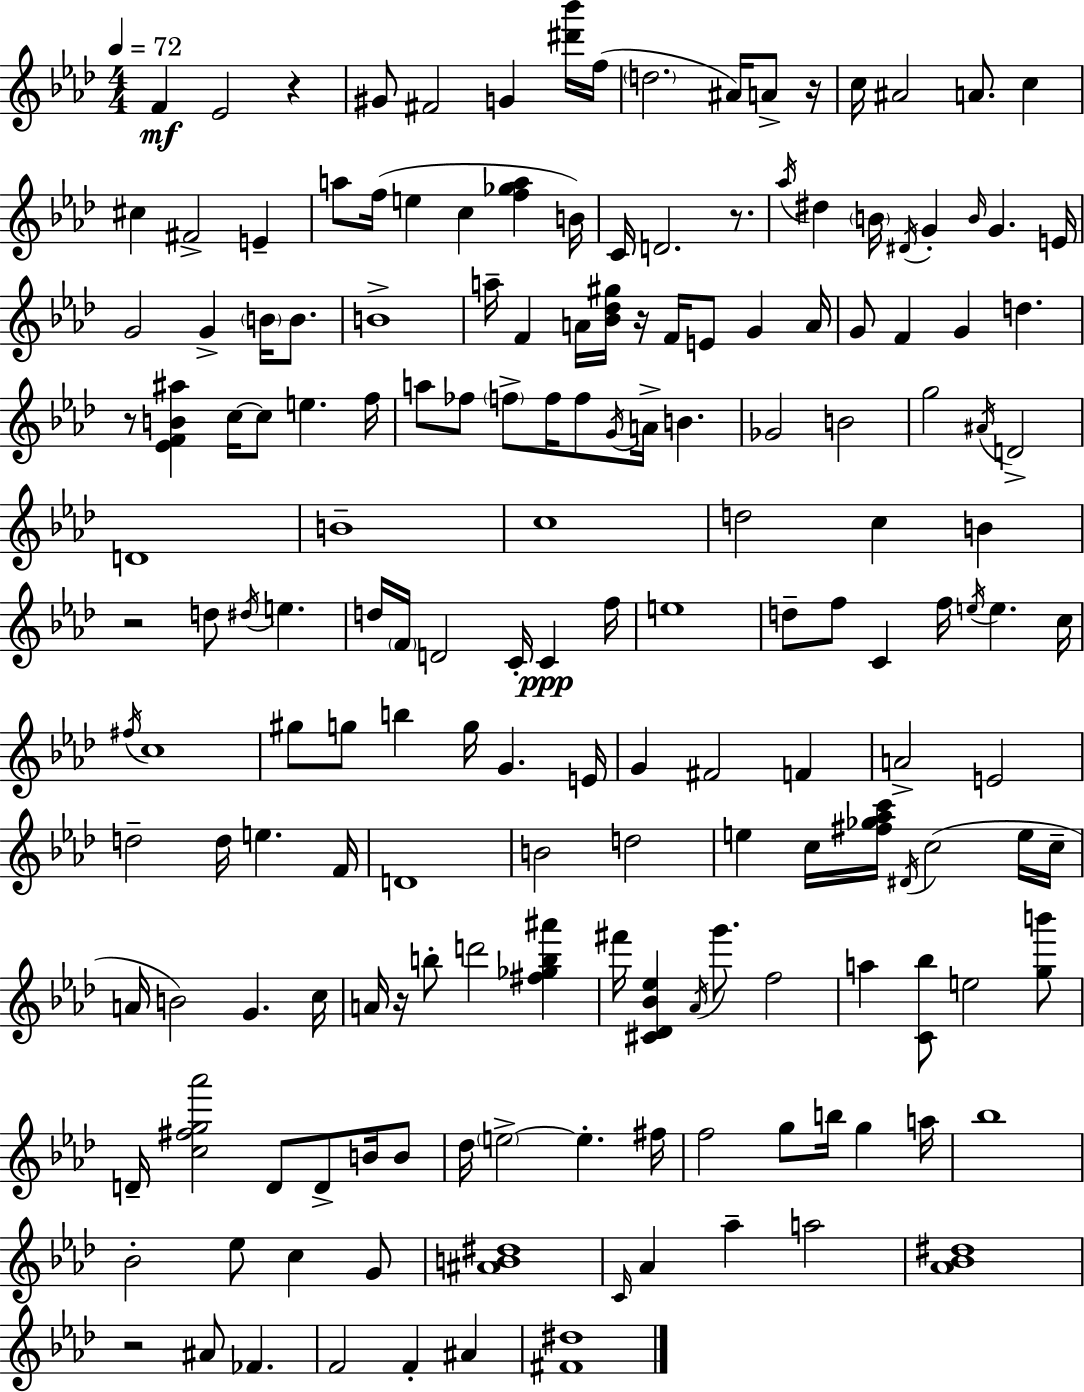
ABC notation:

X:1
T:
M:4/4
L:1/8
Q:1/4=72
K:Ab
!mf!F2 E4 z2 | ^G ^F4 =G2 [^d'b']/2 (=f/2 | =d6 ^A/2) !accent!=A z/2 | c/2 ^A4 =A3/2 c2 |
^c2 !accent!^F4 !tenuto!=E2 | =a (f/2 =e2 c2 [f_g=a]2 =B/2) | C/2 =D6 z3/2 | {/a/2} ^d2 =B/2 {/^D/2} .G2 {=B/2} G3 =E/2 |
G4 !accent!G2 =B/2 =B3/2 | !accent!=B8 | !tenuto!=a/2 F2 =A/2 [Bd^g]/2 z/2 F/2 =E =G2 =A/2 | G F2 G2 =d3 |
z [EF=B^a]2 c/2- c =e3 f/2 | =a _f !accent!=f =f/2 =f {/G/2} !accent!=A/2 =B3 | _G4 =B4 | g4 {/^A/2} !accent!=D4 |
=D8 | !tenuto!=B8 | c8 | =d4 c2 =B2 |
z4 =d {/^d/2} =e3 | =d/2 F/2 =D4 .C/2 !ppp!C2 f/2 | =e8 | !tenuto!=d f C2 f/2 {/=e/2} =e3 c/2 |
{/^f/2} c8 | ^g =g =b2 =g/2 =G3 =E/2 | G2 ^F4 =F2 | !accent!=A4 =E4 |
!tenuto!=d4 =d/2 =e3 F/2 | =D8 | =B4 =d4 | =e2 c/2 [^f_gac']/2 {/^D/2} (c4 =e/2 !tenuto!c/2 |
=A/2 =B4) G3 c/2 | =A/2 z/2 .=b =d'4 [^f_g=b^a']2 | ^f'/2 [^CDBe]2 {/A/2} g'3/2 =f4 | =a2 [Cb] =e4 [g=b'] |
!tenuto!=D/2 [c^fga']4 =D !accent!=D =B/2 =B | d/2 !accent!=e4- .=e3 ^f/2 | f4 g =b/2 g2 =a/2 | b8 |
.B4 e c2 G | [^A=B^d]8 | {C/2} A2 !tenuto!a2 =a4 | [AB^d]8 |
z4 ^A _F3 | F4 .F2 ^A2 | [^F^d]8 |]